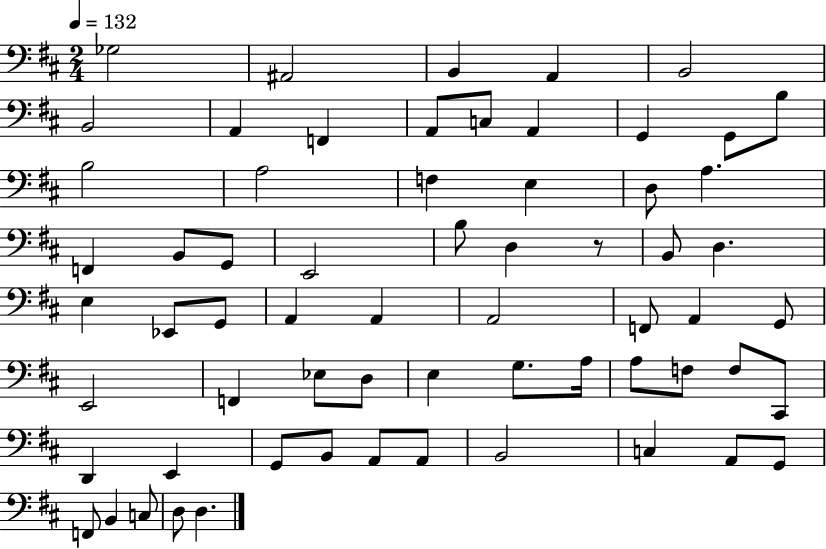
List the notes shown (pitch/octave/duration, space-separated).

Gb3/h A#2/h B2/q A2/q B2/h B2/h A2/q F2/q A2/e C3/e A2/q G2/q G2/e B3/e B3/h A3/h F3/q E3/q D3/e A3/q. F2/q B2/e G2/e E2/h B3/e D3/q R/e B2/e D3/q. E3/q Eb2/e G2/e A2/q A2/q A2/h F2/e A2/q G2/e E2/h F2/q Eb3/e D3/e E3/q G3/e. A3/s A3/e F3/e F3/e C#2/e D2/q E2/q G2/e B2/e A2/e A2/e B2/h C3/q A2/e G2/e F2/e B2/q C3/e D3/e D3/q.